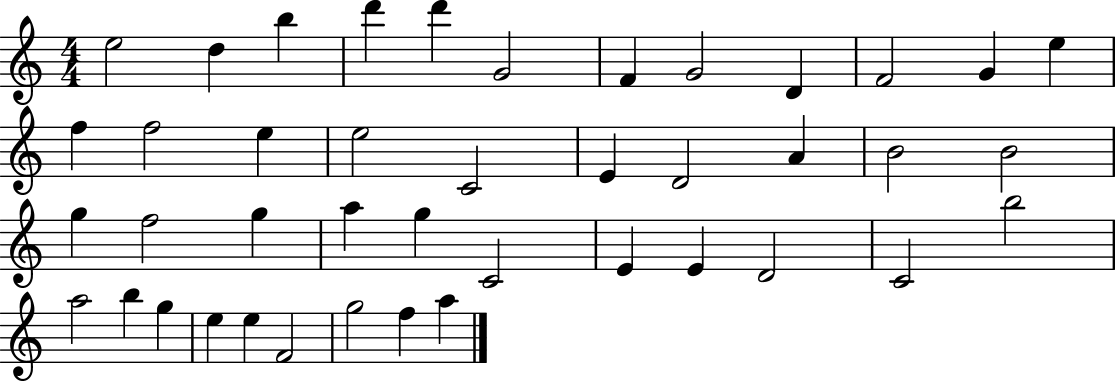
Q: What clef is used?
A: treble